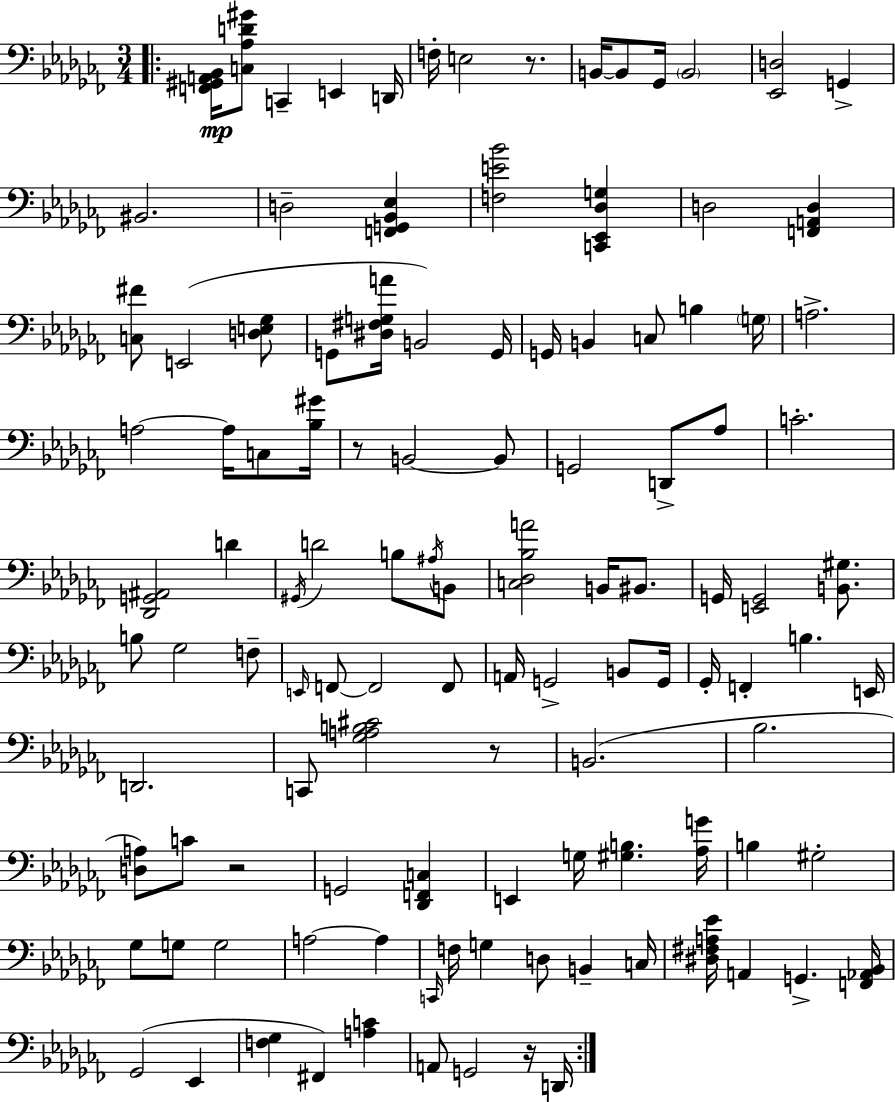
X:1
T:
M:3/4
L:1/8
K:Abm clef=bass
|: !mp![=F,,^G,,=A,,B,,]/2 [=C,_A,=D^G] !tenuto!=C,,2 =E,,2 =D,,/2 | .=F,/2 =E,4 z3/2 | =B,,/2- =B,, G,,/2 =B,,4 | [E,,=D,]4 !accent!=G,,2 |
^B,,6 | !tenuto!=D,4 [=F,,=G,,B,,E,]2 | [=F,=EB]4 [=C,,_E,,D,=G,]2 | =D,4 [=F,,=A,,=D,]2 |
[=C,^F] (=E,,4 [=D,=E,G,] | =G,, [^D,^F,=G,=A]/2 =B,,4) =G,,/2 | =G,,/2 =B,,2 =C, =B,2 =G,/2 | !accent!=A,6 |
=A,4- =A,/2 =C, [B,^G]/2 | z =B,,4- =B,, | =G,,4 !accent!=D,, A, | .=C6 |
[D,,=G,,^A,,]4 =D2 | {/^G,,/2} =D4 =B, {/^A,/2} =B,, | [=C,D,B,=A]4 =B,,/2 ^B,,3/2 | =G,,/2 [=E,,=G,,]4 [=B,,^G,]3/2 |
=B, G,4 !tenuto!=F, | {=E,,/2} =F,,- =F,,4 =F,, | =A,,/2 !accent!=G,,4 =B,, =G,,/2 | .G,,/2 .=F,,2 =B,3 =E,,/2 |
=D,,6 | =C,, [G,=A,=B,^C]4 z | (=B,,6 | B,6 |
[=D,=A,]) =C z4 | =G,,4 [D,,=F,,=C,]2 | =E,,2 =G,/2 [^G,=B,]3 [A,=G]/2 | =B,2 .^G,4 |
G, =G, =G,4 | =A,4- =A,2 | {=C,,/2} =F,/2 =G,2 =D, !tenuto!=B,,2 =C,/2 | [^D,^F,=A,E]/2 =A,,2 !accent!=G,,3 [=F,,_A,,B,,]/2 |
(G,,4 E,,2 | [=F,G,]2 ^F,,2) [=A,=C]2 | =A,, =G,,4 z/2 =D,,/2 :|